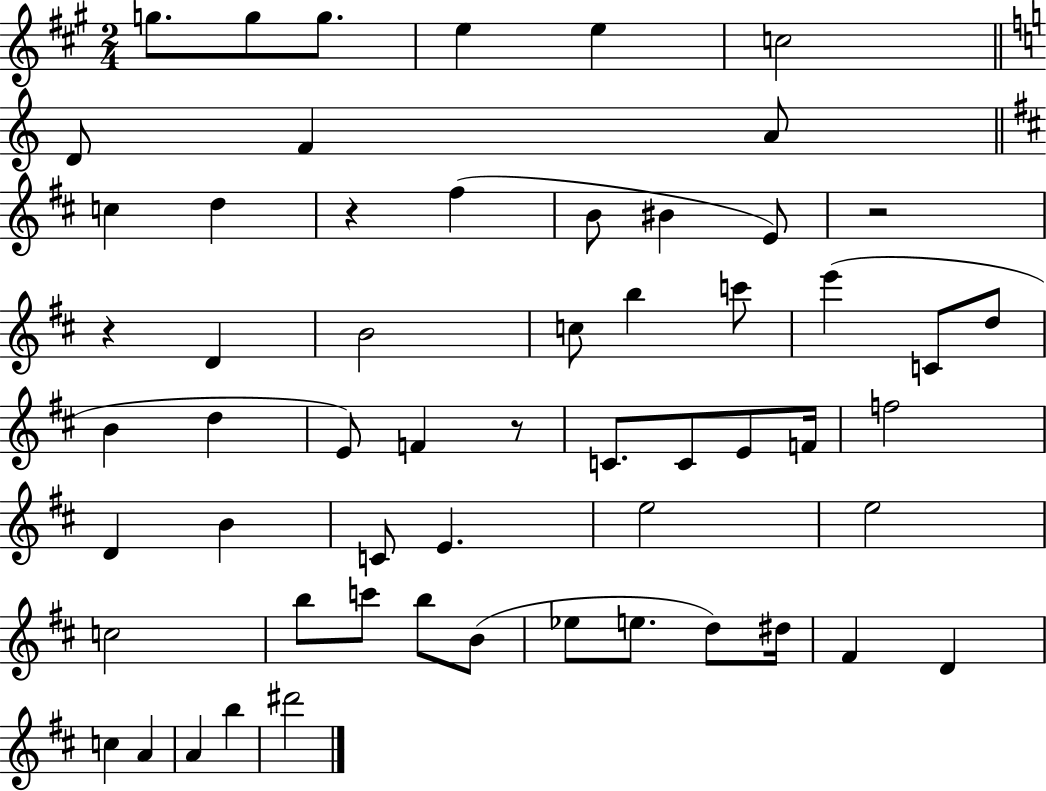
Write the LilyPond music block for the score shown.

{
  \clef treble
  \numericTimeSignature
  \time 2/4
  \key a \major
  g''8. g''8 g''8. | e''4 e''4 | c''2 | \bar "||" \break \key c \major d'8 f'4 a'8 | \bar "||" \break \key d \major c''4 d''4 | r4 fis''4( | b'8 bis'4 e'8) | r2 | \break r4 d'4 | b'2 | c''8 b''4 c'''8 | e'''4( c'8 d''8 | \break b'4 d''4 | e'8) f'4 r8 | c'8. c'8 e'8 f'16 | f''2 | \break d'4 b'4 | c'8 e'4. | e''2 | e''2 | \break c''2 | b''8 c'''8 b''8 b'8( | ees''8 e''8. d''8) dis''16 | fis'4 d'4 | \break c''4 a'4 | a'4 b''4 | dis'''2 | \bar "|."
}